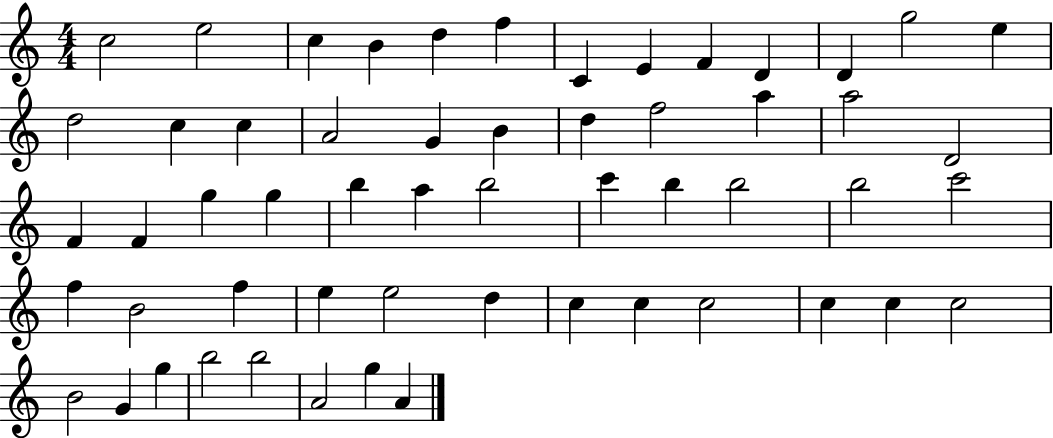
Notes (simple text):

C5/h E5/h C5/q B4/q D5/q F5/q C4/q E4/q F4/q D4/q D4/q G5/h E5/q D5/h C5/q C5/q A4/h G4/q B4/q D5/q F5/h A5/q A5/h D4/h F4/q F4/q G5/q G5/q B5/q A5/q B5/h C6/q B5/q B5/h B5/h C6/h F5/q B4/h F5/q E5/q E5/h D5/q C5/q C5/q C5/h C5/q C5/q C5/h B4/h G4/q G5/q B5/h B5/h A4/h G5/q A4/q